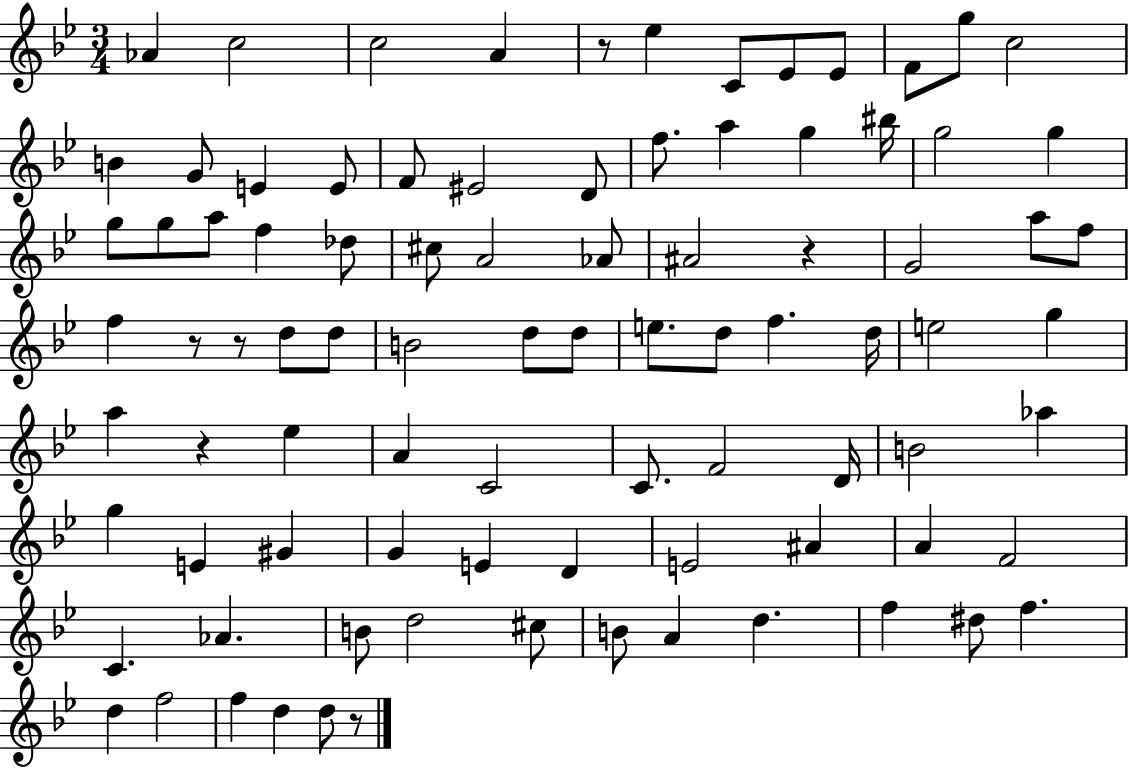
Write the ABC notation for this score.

X:1
T:
M:3/4
L:1/8
K:Bb
_A2 c4 | c4 A2 | z e2 C E E | F g c4 |
=B2 G =E2 =E | F ^E4 D | f3/2 a2 g2 ^b/2 | g4 g2 |
g g a f2 _d | ^c A4 _A | ^A4 z2 | G4 a f |
f2 z z d d | =B4 d d | =e3/2 d f3 d/2 | =e4 g2 |
a2 z2 e2 | A2 C4 | C3/2 F4 D/2 | =B4 _a2 |
g2 =E2 ^G2 | G2 =E2 D2 | =E4 ^A2 | A2 F4 |
C3 _A3 | =B d4 ^c | =B A2 d3 | f2 ^d f3 |
d2 f4 | f2 d2 d z |]